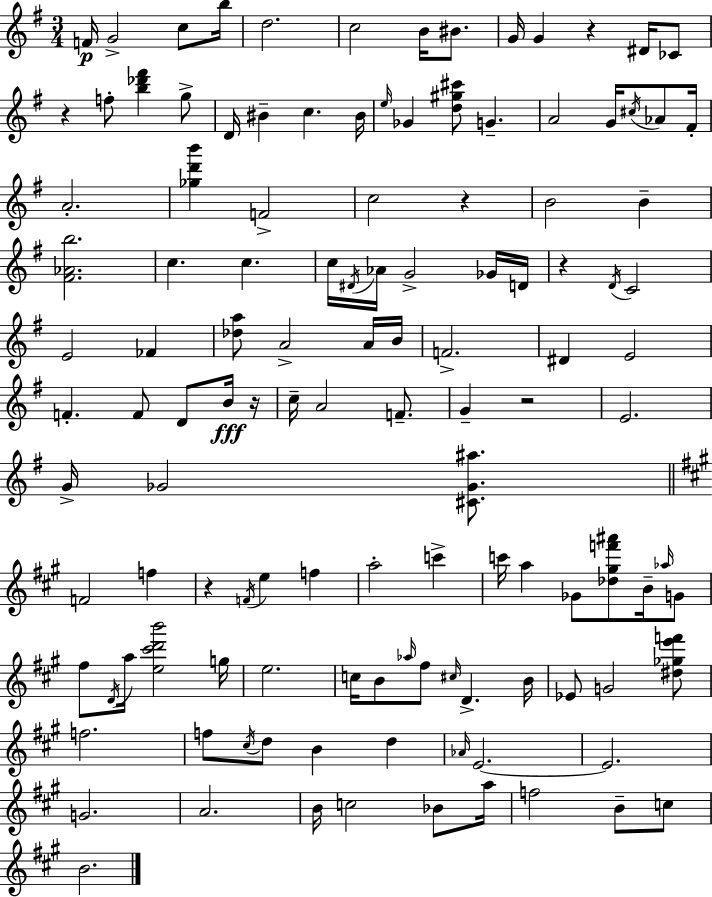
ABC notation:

X:1
T:
M:3/4
L:1/8
K:Em
!p!=F/2 !accent!G4 c b/2 | d6 | c4 B/2 ^B3/2 | G/2 G2 z2 ^D/2 _C |
z2 .=f [b_d'^f']2 !accent!g | D/2 !tenuto!^B2 c3 ^B/2 | {e/2} _G2 [d^g^c'] !tenuto!=G3 | A4 G/2 {/^c/2} _A .F/2 |
.A6 | [_gd'b']2 !accent!=F4 | c4 z2 | B4 !tenuto!B2 |
[F_Ab]6 | c3 c3 | c/2 {/^D/2} _A/2 !accent!G4 _G/2 =D/2 | z2 {/D/2} C4 |
E4 _F2 | [_da] !accent!A4 A/2 B/2 | !accent!=F6 | ^D2 E4 |
.=F3 =F D !fff!B/2 z/2 | !tenuto!c/2 A4 !tenuto!=F3/2 | !tenuto!G2 z4 | E6 |
!accent!G/2 _G4 [^C_G^a]3/2 ||
K:A
=F4 =f2 | z2 {/=F/2} e2 =f2 | .a4 !accent!=c'2 | =c'/2 a2 _G [_d^g=f'^a'] !tenuto!B/2 {_a/2} =G |
f {/D/2} a/2 [ec'd'b']4 =g/2 | e6 | =c/2 B {_a/2} f {^c/2} !accent!D3 B/2 | _E =G4 [^d_g=e'=f'] |
=f6 | =f {/c/2} d B2 d2 | {_A/2} E6- | E6 |
=G6 | A6 | B/2 =c4 _B a/2 | =f4 !tenuto!B =c |
B6 |]